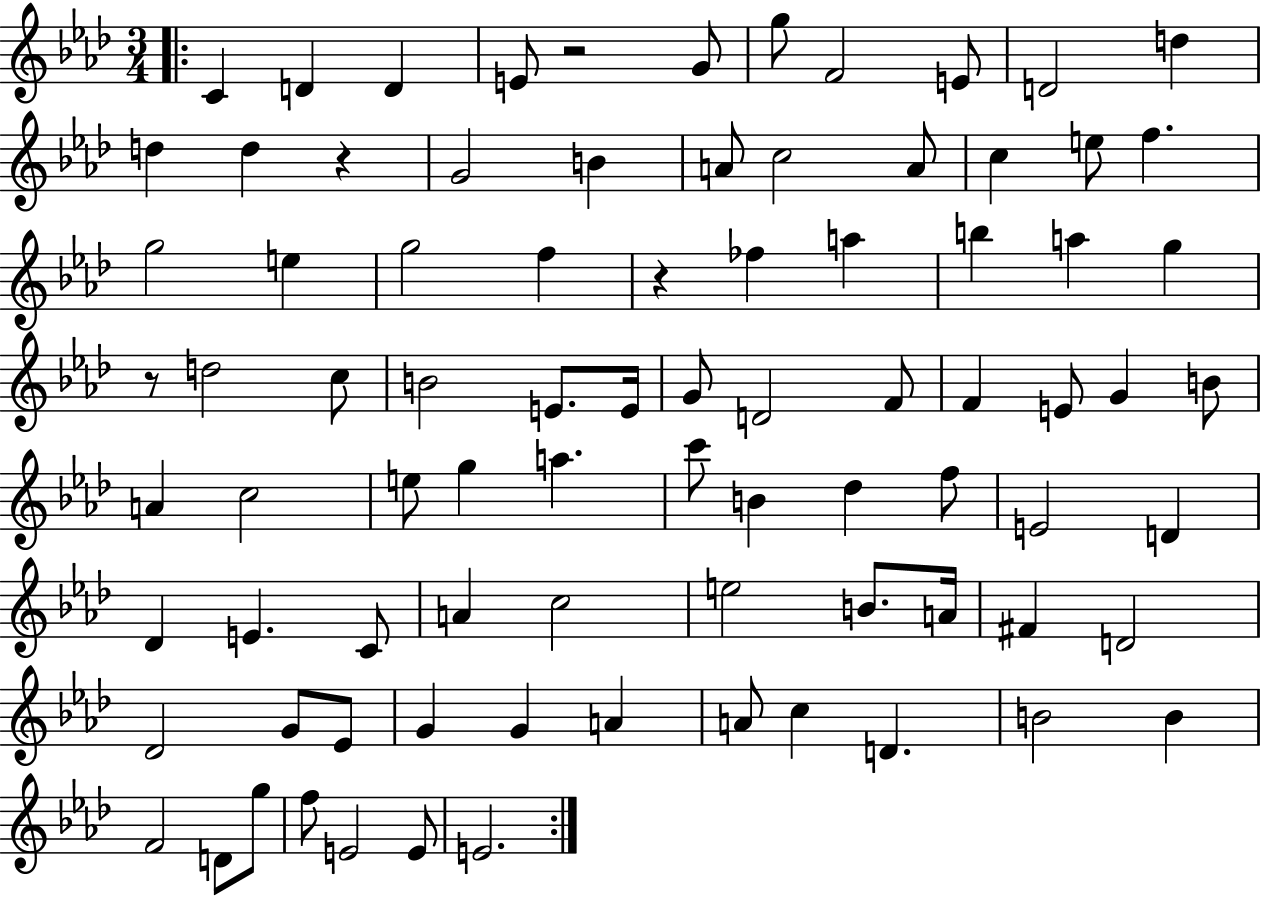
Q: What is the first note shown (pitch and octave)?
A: C4